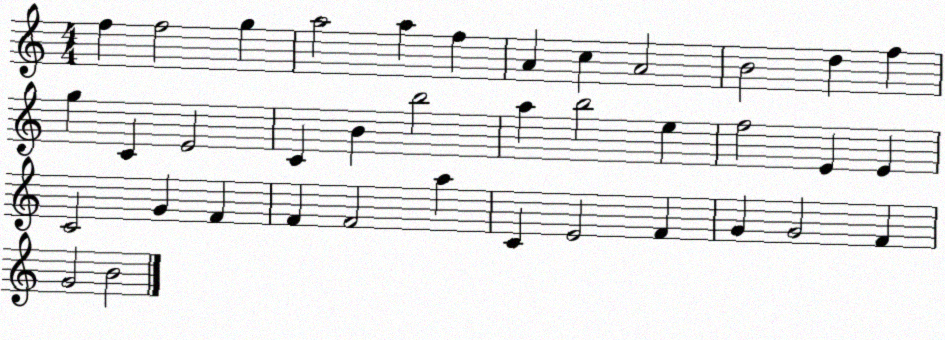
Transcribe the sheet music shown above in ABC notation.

X:1
T:
M:4/4
L:1/8
K:C
f2 f4 g2 | a4 a2 f2 | A2 c2 A4 | B4 d2 f2 |
g2 C2 E4 | C2 B2 b4 | a2 b4 e2 | f4 E2 E2 |
C4 G2 F2 | F2 F4 a2 | C2 E4 F2 | G2 G4 F2 |
G4 B4 |]